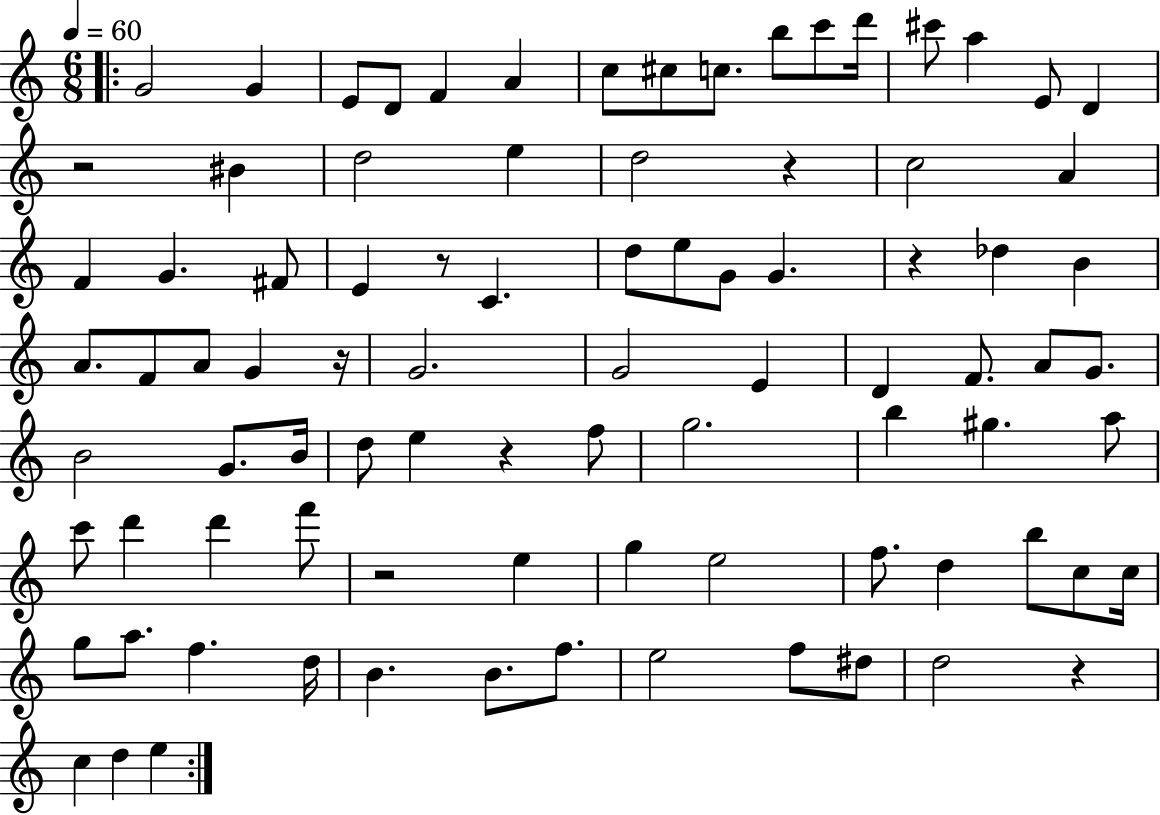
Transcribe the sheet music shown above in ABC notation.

X:1
T:
M:6/8
L:1/8
Q:1/4=60
K:C
|: G4 G2 | E D F2 A2 | c ^c =c3/2 b =c' d'/2 | ^c' a2 E D2 |
z4 ^B2 | d4 e2 | d4 z2 | c4 A2 |
F2 G3 ^F | E2 z C3 | d e G G3 | z2 _d2 B2 |
A3/2 F A G2 z/2 | G6 | G4 E2 | D2 F3/2 A G3/2 |
B4 G3/2 B/2 | d e2 z2 f | g6 | b2 ^g3 a |
c' d'2 d'2 f' | z4 e2 | g2 e4 | f3/2 d2 b c c/2 |
g a3/2 f3 d/2 | B3 B3/2 f3/2 | e4 f ^d | d4 z2 |
c2 d2 e2 :|